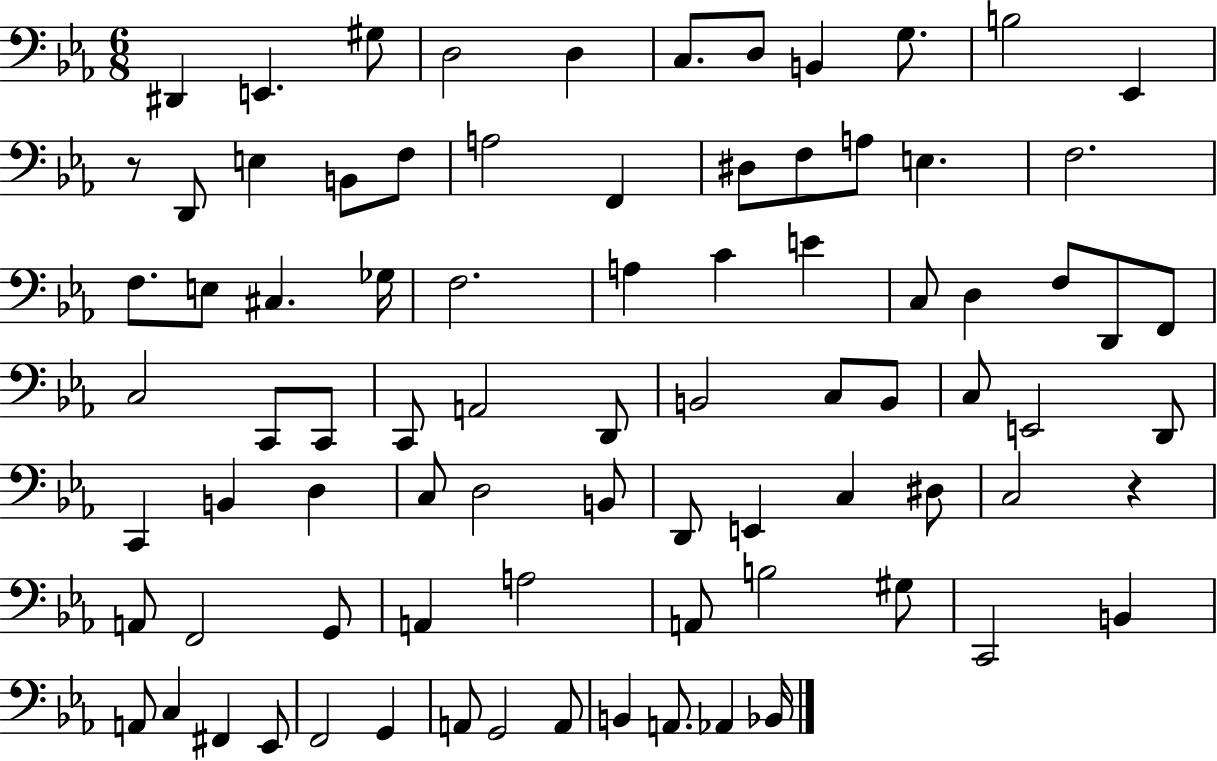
D#2/q E2/q. G#3/e D3/h D3/q C3/e. D3/e B2/q G3/e. B3/h Eb2/q R/e D2/e E3/q B2/e F3/e A3/h F2/q D#3/e F3/e A3/e E3/q. F3/h. F3/e. E3/e C#3/q. Gb3/s F3/h. A3/q C4/q E4/q C3/e D3/q F3/e D2/e F2/e C3/h C2/e C2/e C2/e A2/h D2/e B2/h C3/e B2/e C3/e E2/h D2/e C2/q B2/q D3/q C3/e D3/h B2/e D2/e E2/q C3/q D#3/e C3/h R/q A2/e F2/h G2/e A2/q A3/h A2/e B3/h G#3/e C2/h B2/q A2/e C3/q F#2/q Eb2/e F2/h G2/q A2/e G2/h A2/e B2/q A2/e. Ab2/q Bb2/s